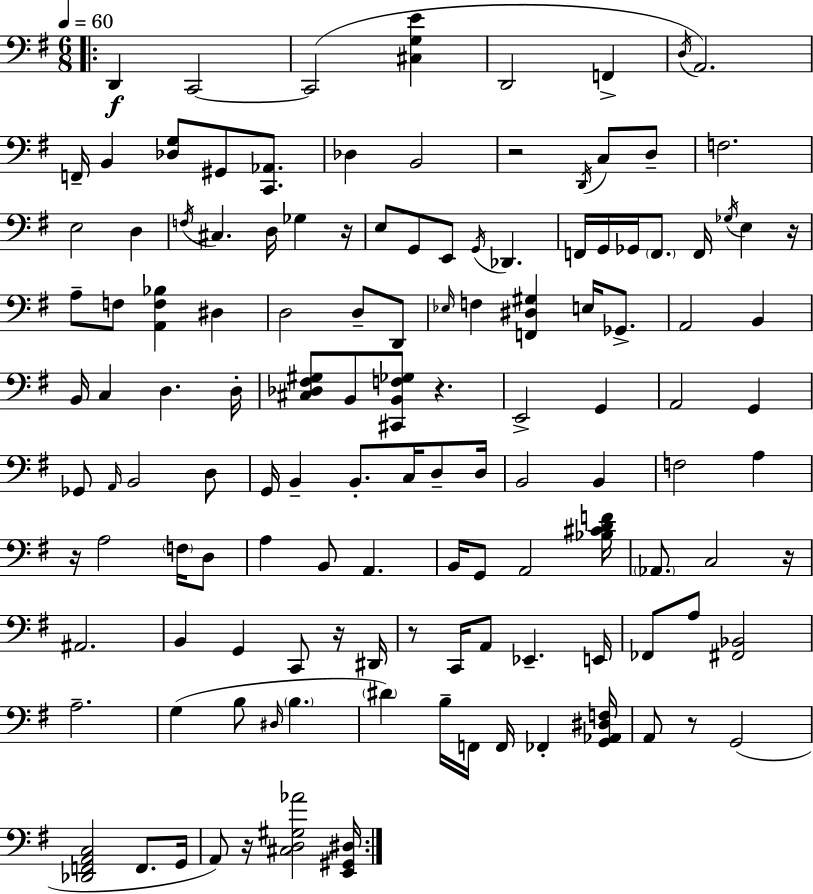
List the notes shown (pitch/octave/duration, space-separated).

D2/q C2/h C2/h [C#3,G3,E4]/q D2/h F2/q {D3/s} A2/h. F2/s B2/q [Db3,G3]/e G#2/e [C2,Ab2]/e. Db3/q B2/h R/h {D2/s} C3/e D3/e F3/h. E3/h D3/q {F3/s} C#3/q. D3/s Gb3/q R/s E3/e G2/e E2/e {G2/s} Db2/q. F2/s G2/s Gb2/s F2/e. F2/s {Gb3/s} E3/q R/s A3/e F3/e [A2,F3,Bb3]/q D#3/q D3/h D3/e D2/e {Eb3/s} F3/q [F2,D#3,G#3]/q E3/s Gb2/e. A2/h B2/q B2/s C3/q D3/q. D3/s [C#3,Db3,F#3,G#3]/e B2/e [C#2,B2,F3,Gb3]/e R/q. E2/h G2/q A2/h G2/q Gb2/e {A2/s} B2/h D3/e G2/s B2/q B2/e. C3/s D3/e D3/s B2/h B2/q F3/h A3/q R/s A3/h F3/s D3/e A3/q B2/e A2/q. B2/s G2/e A2/h [Bb3,C#4,D4,F4]/s Ab2/e. C3/h R/s A#2/h. B2/q G2/q C2/e R/s D#2/s R/e C2/s A2/e Eb2/q. E2/s Fb2/e A3/e [F#2,Bb2]/h A3/h. G3/q B3/e {D#3/s} B3/q. D#4/q B3/s F2/s F2/s Fb2/q [G2,Ab2,D#3,F3]/s A2/e R/e G2/h [Db2,F2,A2,C3]/h F2/e. G2/s A2/e R/s [C#3,D3,G#3,Ab4]/h [E2,G#2,D#3]/s